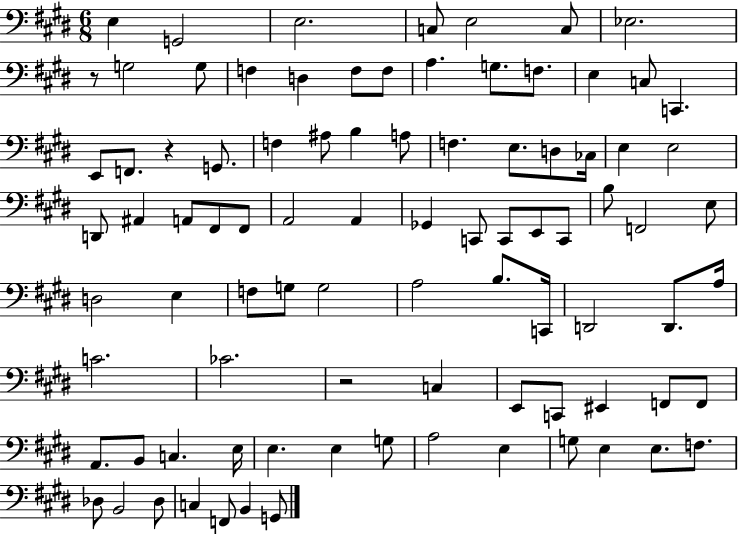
X:1
T:
M:6/8
L:1/8
K:E clef=bass
E,2 =G,,4 | E,6 | =C, E,4 =C, | _E,6 |
z =G,4 =G, | =F,2 =D,2 =F, =F, | A,3 =G,3/2 =F,3/2 | E,2 =C, =C,,3 |
E,, =F,,3/2 z2 =G,,3/2 | =F,2 ^A, B,2 =A, | =F,3 E,3/2 =D, _C,/2 | E,2 E,4 |
=D,, ^A,,2 =A,, F,, F,, | A,,4 A,,2 | _G,,2 =C,, =C,, E,, =C,, | B, =F,,4 E, |
=D,4 E,2 | =F, =G, =G,4 | A,4 B,3/2 =C,,/2 | =D,,4 =D,,3/2 A,/2 |
=C6 | _C6 | z4 =C,2 | E,, =C,, ^E,,2 =F,, =F,, |
A,,3/2 B,, =C,3 E,/2 | E,3 E,2 =G, | A,4 E,2 | =G, E,2 E,3/2 =F,3/2 |
_D, B,,4 _D, | =C,2 =F,, B,,2 =G,, |]